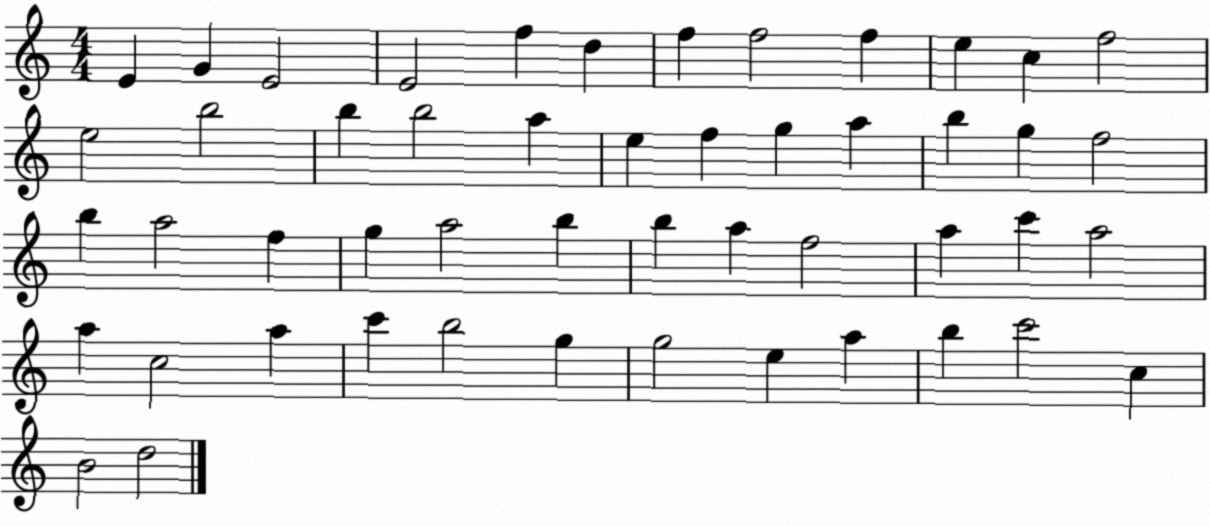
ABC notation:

X:1
T:
M:4/4
L:1/8
K:C
E2 G2 E4 | E4 f2 d2 | f2 f4 f2 | e2 c2 f4 |
e4 b4 | b2 b4 a2 | e2 f2 g2 a2 | b2 g2 f4 |
b2 a4 f2 | g2 a4 b2 | b2 a2 f4 | a2 c'2 a4 |
a2 c4 a2 | c'2 b4 g2 | g4 e2 a2 | b2 c'4 c2 |
B4 d4 |]